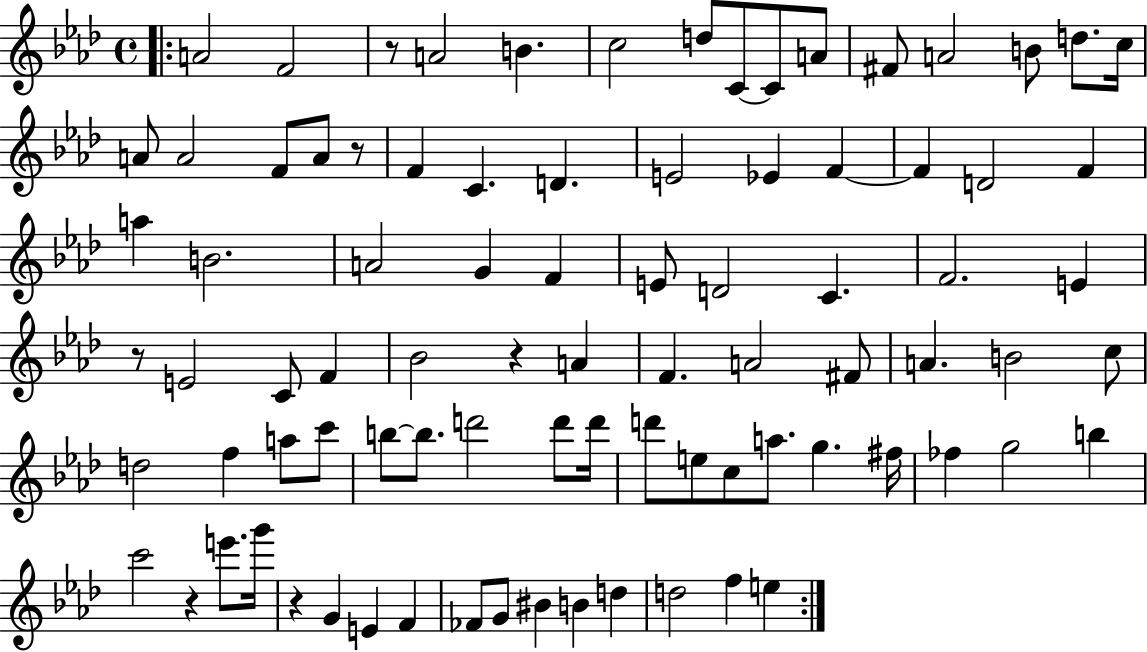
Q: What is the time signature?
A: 4/4